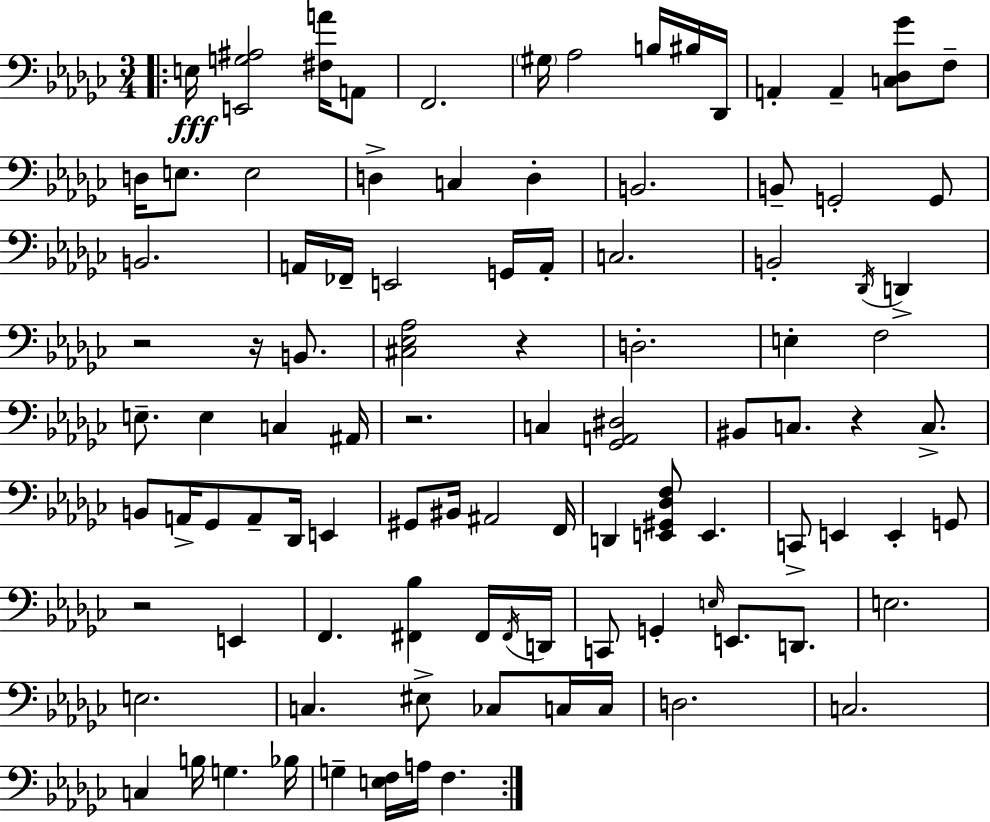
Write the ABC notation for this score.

X:1
T:
M:3/4
L:1/8
K:Ebm clef=bass
|: !fff!=E,/2 [=E,,=G,^A,]4 [^F,=A]/2 =A,, | F,,6 | ^G,/2 A,4 =B,/2 ^B,/2 D,,/2 | .=A,,2 !tenuto!=A,,2 [=C,D,G] !tenuto!F, |
=D,/2 =E,3/2 =E,4 | !accent!=D,2 =C,2 .=D,2 | =B,,6 | !tenuto!=B,, .=G,,4 =G,, |
=B,,6 | =A,,/2 !tenuto!_F,,/2 =E,,4 =G,,/2 .=A,,/2 | =C,6 | .=B,,4 {/D,,/2} !accent!=D,,2 |
z4 z/2 =B,,3/2 | [^C,E,A,]4 z2 | .=D,6 | .=E,2 F,4 |
!tenuto!=E,3/2 =E,2 =C,2 ^A,,/2 | z6 | =C,2 [G,,=A,,^D,]4 | ^B,, =C,3/2 z2 !accent!=C,3/2 |
=B,, !accent!=A,,/2 G,, !tenuto!=A,, D,,/2 =E,,2 | ^G,, ^B,,/2 ^A,,4 F,,/2 | =D,,2 [=E,,^G,,_D,F,] =E,,3 | !accent!=C,, =E,,2 .=E,,2 =G,, |
z4 =E,,2 | F,,3 [^F,,B,]2 ^F,,/2 {/^F,,/2} =D,,/2 | =C,, .=G,,2 {=E,/2} =E,,3/2 =D,,3/2 | =E,6 |
=E,6 | =C,3 !accent!^E, _C, =C,/2 =C,/2 | =D,6 | =C,6 |
=C,2 =B,/2 =G,3 _B,/2 | !tenuto!=G,2 [=E,F,]/2 =A,/2 F,3 :|